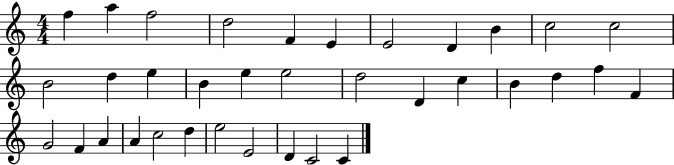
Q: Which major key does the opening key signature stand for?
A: C major